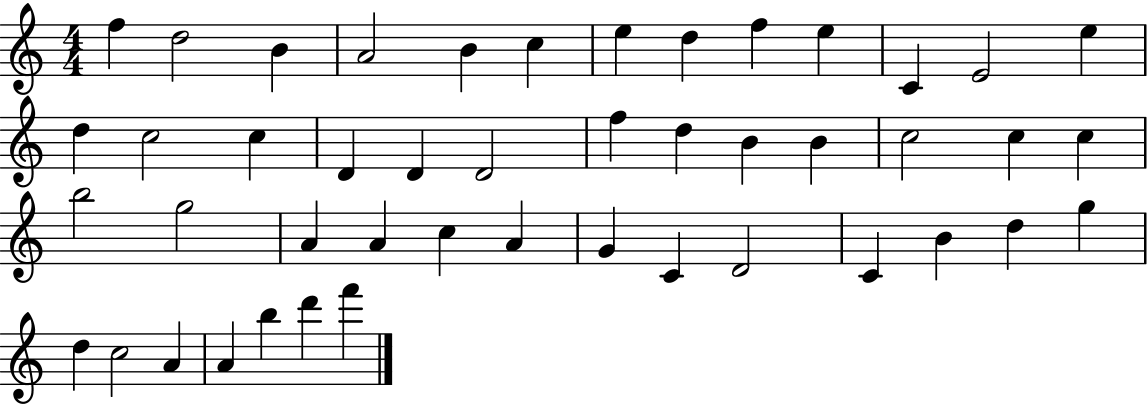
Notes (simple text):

F5/q D5/h B4/q A4/h B4/q C5/q E5/q D5/q F5/q E5/q C4/q E4/h E5/q D5/q C5/h C5/q D4/q D4/q D4/h F5/q D5/q B4/q B4/q C5/h C5/q C5/q B5/h G5/h A4/q A4/q C5/q A4/q G4/q C4/q D4/h C4/q B4/q D5/q G5/q D5/q C5/h A4/q A4/q B5/q D6/q F6/q